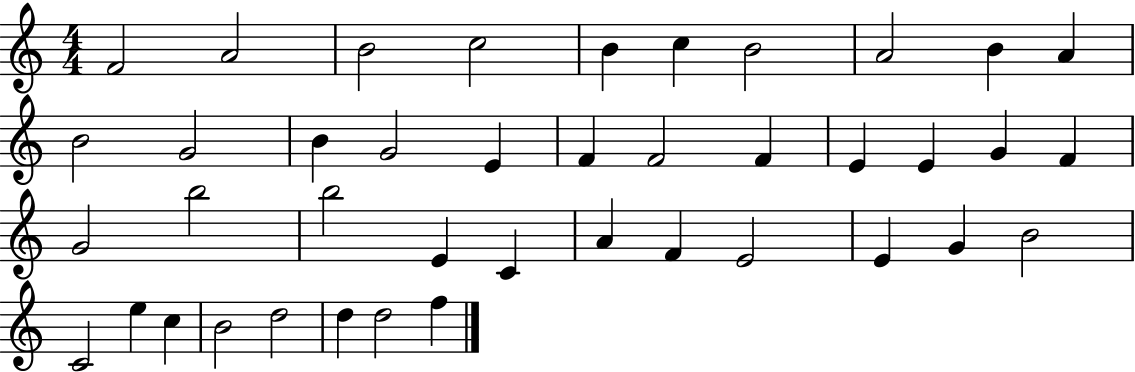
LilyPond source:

{
  \clef treble
  \numericTimeSignature
  \time 4/4
  \key c \major
  f'2 a'2 | b'2 c''2 | b'4 c''4 b'2 | a'2 b'4 a'4 | \break b'2 g'2 | b'4 g'2 e'4 | f'4 f'2 f'4 | e'4 e'4 g'4 f'4 | \break g'2 b''2 | b''2 e'4 c'4 | a'4 f'4 e'2 | e'4 g'4 b'2 | \break c'2 e''4 c''4 | b'2 d''2 | d''4 d''2 f''4 | \bar "|."
}